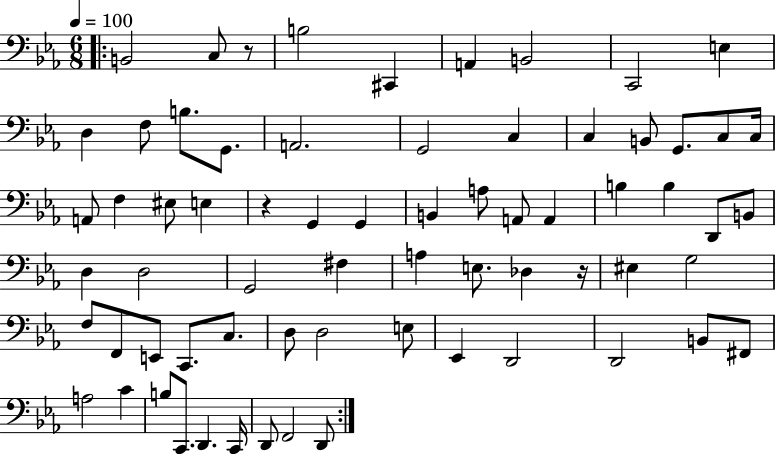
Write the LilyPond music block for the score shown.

{
  \clef bass
  \numericTimeSignature
  \time 6/8
  \key ees \major
  \tempo 4 = 100
  \repeat volta 2 { \bar ".|:" b,2 c8 r8 | b2 cis,4 | a,4 b,2 | c,2 e4 | \break d4 f8 b8. g,8. | a,2. | g,2 c4 | c4 b,8 g,8. c8 c16 | \break a,8 f4 eis8 e4 | r4 g,4 g,4 | b,4 a8 a,8 a,4 | b4 b4 d,8 b,8 | \break d4 d2 | g,2 fis4 | a4 e8. des4 r16 | eis4 g2 | \break f8 f,8 e,8 c,8. c8. | d8 d2 e8 | ees,4 d,2 | d,2 b,8 fis,8 | \break a2 c'4 | b8 c,8. d,4. c,16 | d,8 f,2 d,8 | }
}